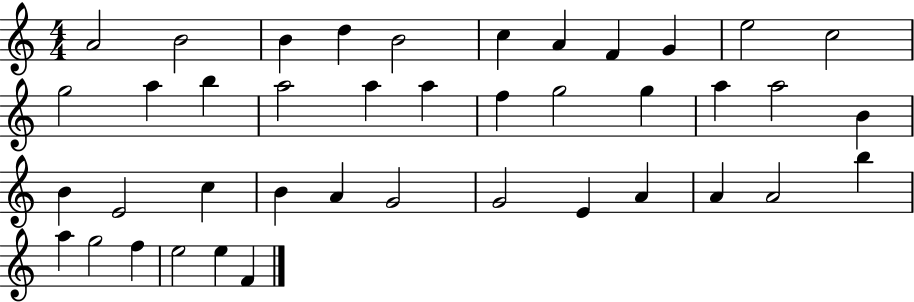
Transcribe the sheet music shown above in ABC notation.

X:1
T:
M:4/4
L:1/8
K:C
A4 B4 | B2 d2 B4 | c2 A2 F2 G2 | e4 c4 |
g4 a2 b2 | a4 a2 a2 | f2 g4 g2 | a2 a4 B2 |
B2 E4 c2 | B2 A2 G4 | G4 E2 A2 | A2 A4 b2 |
a2 g4 f2 | e4 e2 F2 |]